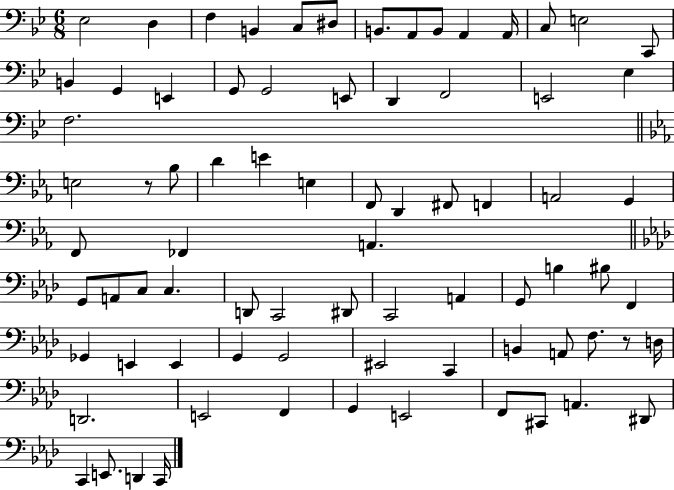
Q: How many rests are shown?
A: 2